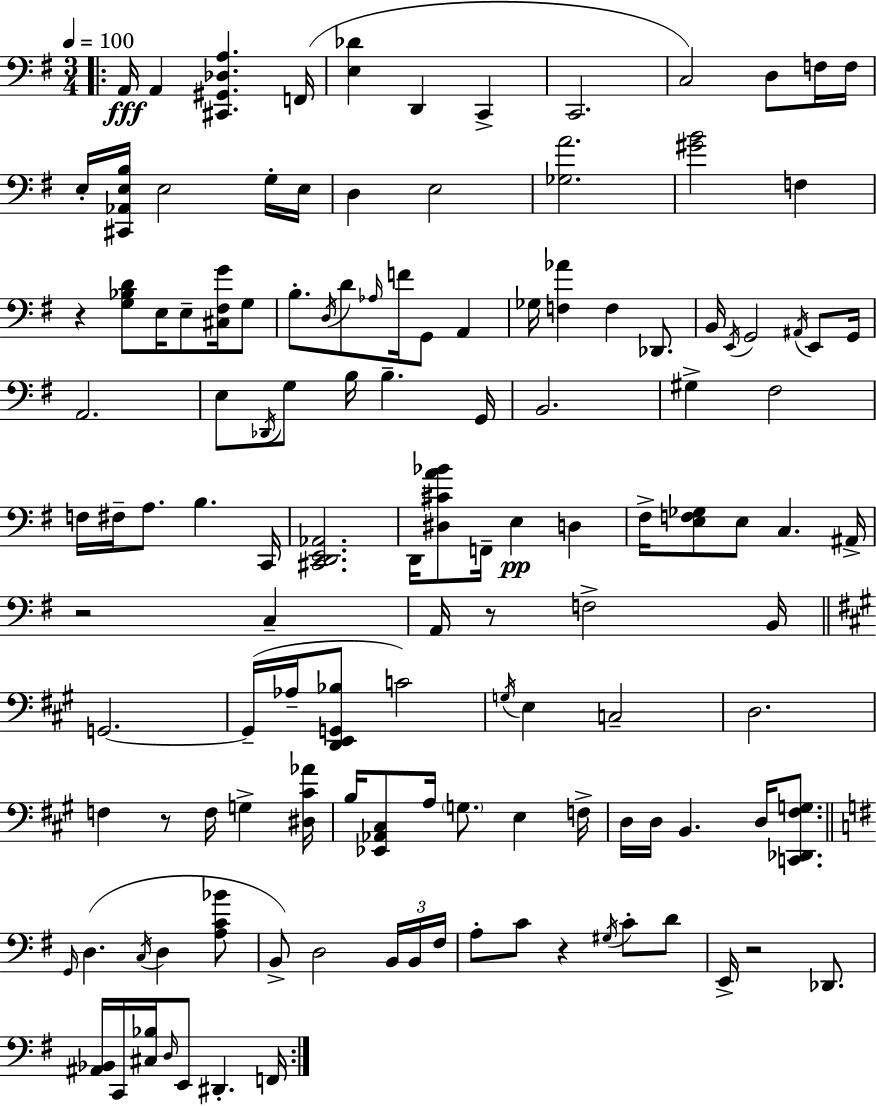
X:1
T:
M:3/4
L:1/8
Q:1/4=100
K:Em clef=bass
|: !fff!A,,/2 A,,2 [^C,,^G,,_D,A,]3 (=F,,/2 | [E,_D]2 =D,,2 !accent!C,,2 | C,,6 | C,4) D, =F,/2 =F,/2 |
.E,/2 [^C,,_A,,E,B,]/2 E,4 .G,/2 E,/2 | D,2 E,4 | [_G,A]6 | [^GB]4 =F,2 |
z2 [G,_B,D] E,/2 !tenuto!E, [^C,F,G]/2 G, | .B,3/2 {/D,/2} D {_A,/2} =F/2 G,, =A,,2 | _G,/2 [=F,_A]2 =F,2 _D,,3/2 | B,,/2 {/E,,/2} G,,4 {/^A,,/2} E,, G,,/2 |
A,,6 | E, {/_D,,/2} G, B,/2 !tenuto!B,3 G,,/2 | B,,6 | !accent!^G,2 F,4 |
=F,/2 !tenuto!^F,/2 A,3/2 B,3 C,,/2 | [^C,,D,,E,,_A,,]6 | D,,/2 [^D,^CA_B] !tenuto!=F,,/2 !pp!E,2 =D,2 | !accent!F,/2 [E,=F,_G,] E, C,3 !accent!^A,,/2 |
z4 !tenuto!C,2 | A,,/2 z !accent!=F,4 B,,/2 ||
K:A clef=bass
=G,,6- | (!tenuto!=G,,/2 !tenuto!_A,/2 [D,,E,,=G,,_B,] =C4) | {/=G,/2} E,2 !tenuto!=C,4 | D,6 |
=F,2 z =F,/2 !accent!=G,2 [^D,C_A]/2 | B,/2 [_E,,_A,,C,] =A,/2 =G,3/2 =E,2 !accent!=F,/2 | D,/2 D,/2 B,,3 D,/2 [=C,,_D,,F,=G,]3/2 ||
K:G clef=bass
{G,,/2} (D,3 {/C,/2} D,2 [A,C_B] | !accent!B,,) D,4 (3B,,/2 B,,/2 F,/2 | .A, C z2 {/^G,/2} .C D | !accent!E,,/2 z4 _D,,3/2 |
[^A,,_B,,]/2 C,,/2 [^C,_B,]/2 {D,/2} E,, .^D,,3 =F,,/2 :|